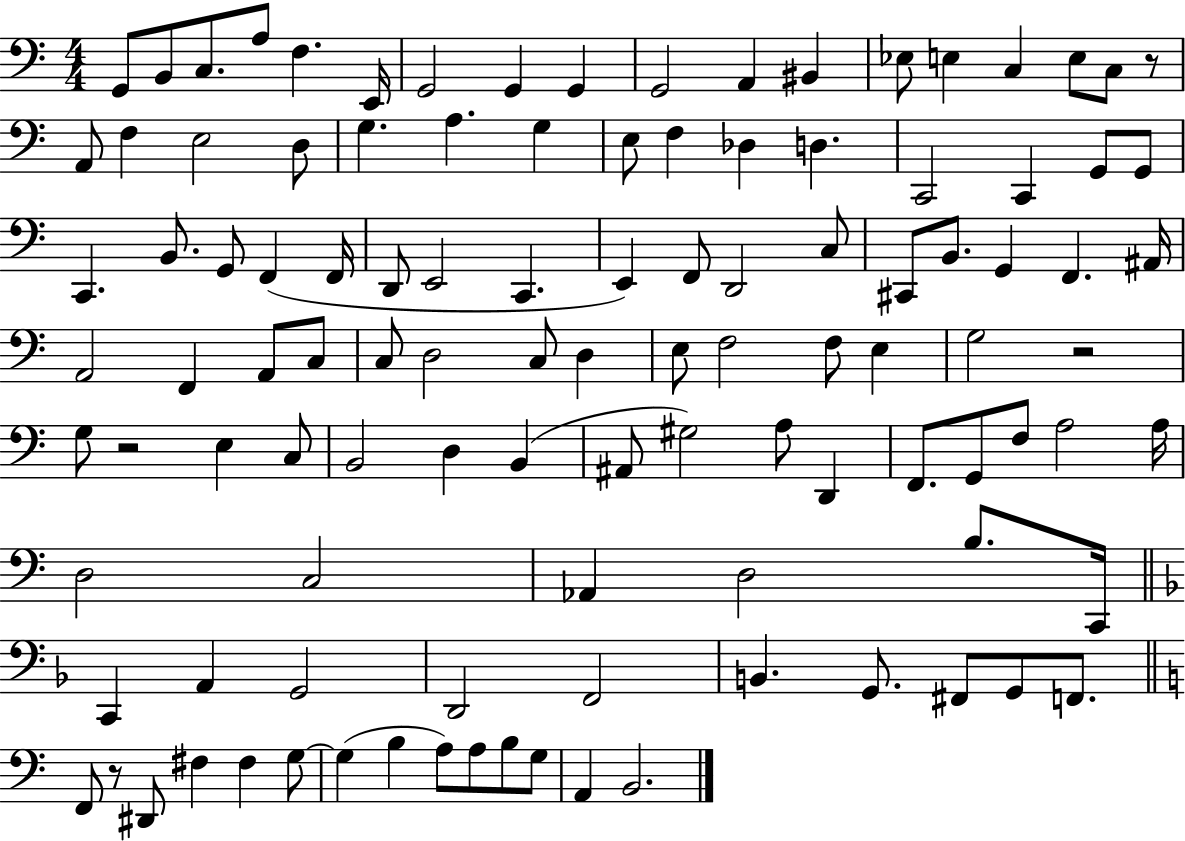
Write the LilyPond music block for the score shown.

{
  \clef bass
  \numericTimeSignature
  \time 4/4
  \key c \major
  g,8 b,8 c8. a8 f4. e,16 | g,2 g,4 g,4 | g,2 a,4 bis,4 | ees8 e4 c4 e8 c8 r8 | \break a,8 f4 e2 d8 | g4. a4. g4 | e8 f4 des4 d4. | c,2 c,4 g,8 g,8 | \break c,4. b,8. g,8 f,4( f,16 | d,8 e,2 c,4. | e,4) f,8 d,2 c8 | cis,8 b,8. g,4 f,4. ais,16 | \break a,2 f,4 a,8 c8 | c8 d2 c8 d4 | e8 f2 f8 e4 | g2 r2 | \break g8 r2 e4 c8 | b,2 d4 b,4( | ais,8 gis2) a8 d,4 | f,8. g,8 f8 a2 a16 | \break d2 c2 | aes,4 d2 b8. c,16 | \bar "||" \break \key d \minor c,4 a,4 g,2 | d,2 f,2 | b,4. g,8. fis,8 g,8 f,8. | \bar "||" \break \key a \minor f,8 r8 dis,8 fis4 fis4 g8~ | g4( b4 a8) a8 b8 g8 | a,4 b,2. | \bar "|."
}